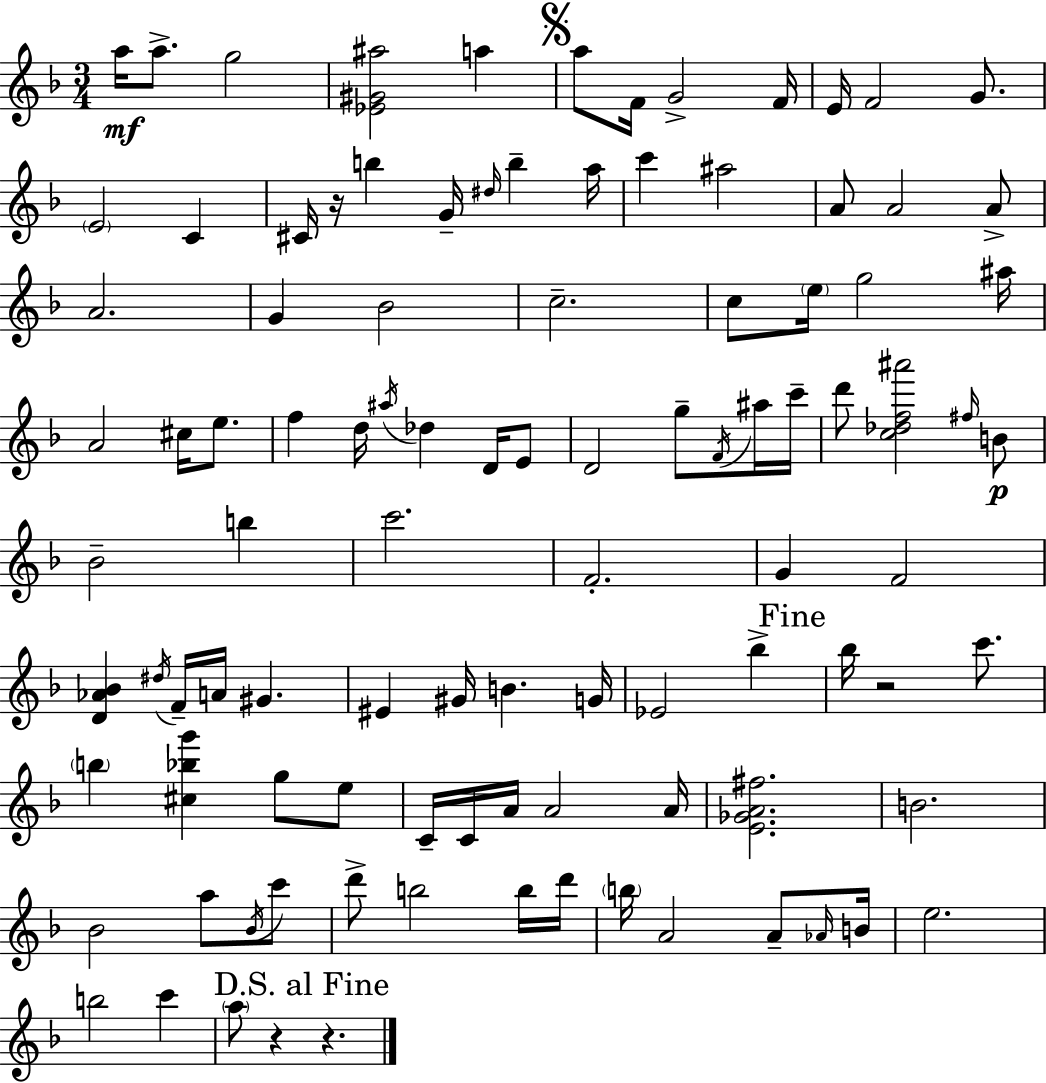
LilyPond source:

{
  \clef treble
  \numericTimeSignature
  \time 3/4
  \key d \minor
  a''16\mf a''8.-> g''2 | <ees' gis' ais''>2 a''4 | \mark \markup { \musicglyph "scripts.segno" } a''8 f'16 g'2-> f'16 | e'16 f'2 g'8. | \break \parenthesize e'2 c'4 | cis'16 r16 b''4 g'16-- \grace { dis''16 } b''4-- a''16 | c'''4 ais''2 | a'8 a'2 a'8-> | \break a'2. | g'4 bes'2 | c''2.-- | c''8 \parenthesize e''16 g''2 ais''16 | \break a'2 cis''16 e''8. | f''4 d''16 \acciaccatura { ais''16 } des''4 d'16 e'8 | d'2 g''8-- \acciaccatura { f'16 } ais''16 c'''16-- | d'''8 <c'' des'' f'' ais'''>2 \grace { fis''16 } b'8\p | \break bes'2-- b''4 | c'''2. | f'2.-. | g'4 f'2 | \break <d' aes' bes'>4 \acciaccatura { dis''16 } f'16-- a'16 gis'4. | eis'4 gis'16 b'4. g'16 | ees'2 bes''4-> | \once \override Score.RehearsalMark.break-visibility = #begin-of-line-invisible \once \override Score.RehearsalMark.self-alignment-X = #RIGHT \mark "Fine" bes''16 r2 c'''8. | \break \parenthesize b''4 <cis'' bes'' g'''>4 g''8 e''8 | c'16-- c'16 a'16 a'2 a'16 | <e' ges' a' fis''>2. | b'2. | \break bes'2 a''8 \acciaccatura { bes'16 } c'''8 | d'''8-> b''2 b''16 d'''16 | \parenthesize b''16 a'2 a'8-- \grace { aes'16 } b'16 | e''2. | \break b''2 c'''4 | \parenthesize a''8 r4 r4. | \once \override Score.RehearsalMark.break-visibility = #begin-of-line-invisible \once \override Score.RehearsalMark.self-alignment-X = #RIGHT \mark "D.S. al Fine" \bar "|."
}